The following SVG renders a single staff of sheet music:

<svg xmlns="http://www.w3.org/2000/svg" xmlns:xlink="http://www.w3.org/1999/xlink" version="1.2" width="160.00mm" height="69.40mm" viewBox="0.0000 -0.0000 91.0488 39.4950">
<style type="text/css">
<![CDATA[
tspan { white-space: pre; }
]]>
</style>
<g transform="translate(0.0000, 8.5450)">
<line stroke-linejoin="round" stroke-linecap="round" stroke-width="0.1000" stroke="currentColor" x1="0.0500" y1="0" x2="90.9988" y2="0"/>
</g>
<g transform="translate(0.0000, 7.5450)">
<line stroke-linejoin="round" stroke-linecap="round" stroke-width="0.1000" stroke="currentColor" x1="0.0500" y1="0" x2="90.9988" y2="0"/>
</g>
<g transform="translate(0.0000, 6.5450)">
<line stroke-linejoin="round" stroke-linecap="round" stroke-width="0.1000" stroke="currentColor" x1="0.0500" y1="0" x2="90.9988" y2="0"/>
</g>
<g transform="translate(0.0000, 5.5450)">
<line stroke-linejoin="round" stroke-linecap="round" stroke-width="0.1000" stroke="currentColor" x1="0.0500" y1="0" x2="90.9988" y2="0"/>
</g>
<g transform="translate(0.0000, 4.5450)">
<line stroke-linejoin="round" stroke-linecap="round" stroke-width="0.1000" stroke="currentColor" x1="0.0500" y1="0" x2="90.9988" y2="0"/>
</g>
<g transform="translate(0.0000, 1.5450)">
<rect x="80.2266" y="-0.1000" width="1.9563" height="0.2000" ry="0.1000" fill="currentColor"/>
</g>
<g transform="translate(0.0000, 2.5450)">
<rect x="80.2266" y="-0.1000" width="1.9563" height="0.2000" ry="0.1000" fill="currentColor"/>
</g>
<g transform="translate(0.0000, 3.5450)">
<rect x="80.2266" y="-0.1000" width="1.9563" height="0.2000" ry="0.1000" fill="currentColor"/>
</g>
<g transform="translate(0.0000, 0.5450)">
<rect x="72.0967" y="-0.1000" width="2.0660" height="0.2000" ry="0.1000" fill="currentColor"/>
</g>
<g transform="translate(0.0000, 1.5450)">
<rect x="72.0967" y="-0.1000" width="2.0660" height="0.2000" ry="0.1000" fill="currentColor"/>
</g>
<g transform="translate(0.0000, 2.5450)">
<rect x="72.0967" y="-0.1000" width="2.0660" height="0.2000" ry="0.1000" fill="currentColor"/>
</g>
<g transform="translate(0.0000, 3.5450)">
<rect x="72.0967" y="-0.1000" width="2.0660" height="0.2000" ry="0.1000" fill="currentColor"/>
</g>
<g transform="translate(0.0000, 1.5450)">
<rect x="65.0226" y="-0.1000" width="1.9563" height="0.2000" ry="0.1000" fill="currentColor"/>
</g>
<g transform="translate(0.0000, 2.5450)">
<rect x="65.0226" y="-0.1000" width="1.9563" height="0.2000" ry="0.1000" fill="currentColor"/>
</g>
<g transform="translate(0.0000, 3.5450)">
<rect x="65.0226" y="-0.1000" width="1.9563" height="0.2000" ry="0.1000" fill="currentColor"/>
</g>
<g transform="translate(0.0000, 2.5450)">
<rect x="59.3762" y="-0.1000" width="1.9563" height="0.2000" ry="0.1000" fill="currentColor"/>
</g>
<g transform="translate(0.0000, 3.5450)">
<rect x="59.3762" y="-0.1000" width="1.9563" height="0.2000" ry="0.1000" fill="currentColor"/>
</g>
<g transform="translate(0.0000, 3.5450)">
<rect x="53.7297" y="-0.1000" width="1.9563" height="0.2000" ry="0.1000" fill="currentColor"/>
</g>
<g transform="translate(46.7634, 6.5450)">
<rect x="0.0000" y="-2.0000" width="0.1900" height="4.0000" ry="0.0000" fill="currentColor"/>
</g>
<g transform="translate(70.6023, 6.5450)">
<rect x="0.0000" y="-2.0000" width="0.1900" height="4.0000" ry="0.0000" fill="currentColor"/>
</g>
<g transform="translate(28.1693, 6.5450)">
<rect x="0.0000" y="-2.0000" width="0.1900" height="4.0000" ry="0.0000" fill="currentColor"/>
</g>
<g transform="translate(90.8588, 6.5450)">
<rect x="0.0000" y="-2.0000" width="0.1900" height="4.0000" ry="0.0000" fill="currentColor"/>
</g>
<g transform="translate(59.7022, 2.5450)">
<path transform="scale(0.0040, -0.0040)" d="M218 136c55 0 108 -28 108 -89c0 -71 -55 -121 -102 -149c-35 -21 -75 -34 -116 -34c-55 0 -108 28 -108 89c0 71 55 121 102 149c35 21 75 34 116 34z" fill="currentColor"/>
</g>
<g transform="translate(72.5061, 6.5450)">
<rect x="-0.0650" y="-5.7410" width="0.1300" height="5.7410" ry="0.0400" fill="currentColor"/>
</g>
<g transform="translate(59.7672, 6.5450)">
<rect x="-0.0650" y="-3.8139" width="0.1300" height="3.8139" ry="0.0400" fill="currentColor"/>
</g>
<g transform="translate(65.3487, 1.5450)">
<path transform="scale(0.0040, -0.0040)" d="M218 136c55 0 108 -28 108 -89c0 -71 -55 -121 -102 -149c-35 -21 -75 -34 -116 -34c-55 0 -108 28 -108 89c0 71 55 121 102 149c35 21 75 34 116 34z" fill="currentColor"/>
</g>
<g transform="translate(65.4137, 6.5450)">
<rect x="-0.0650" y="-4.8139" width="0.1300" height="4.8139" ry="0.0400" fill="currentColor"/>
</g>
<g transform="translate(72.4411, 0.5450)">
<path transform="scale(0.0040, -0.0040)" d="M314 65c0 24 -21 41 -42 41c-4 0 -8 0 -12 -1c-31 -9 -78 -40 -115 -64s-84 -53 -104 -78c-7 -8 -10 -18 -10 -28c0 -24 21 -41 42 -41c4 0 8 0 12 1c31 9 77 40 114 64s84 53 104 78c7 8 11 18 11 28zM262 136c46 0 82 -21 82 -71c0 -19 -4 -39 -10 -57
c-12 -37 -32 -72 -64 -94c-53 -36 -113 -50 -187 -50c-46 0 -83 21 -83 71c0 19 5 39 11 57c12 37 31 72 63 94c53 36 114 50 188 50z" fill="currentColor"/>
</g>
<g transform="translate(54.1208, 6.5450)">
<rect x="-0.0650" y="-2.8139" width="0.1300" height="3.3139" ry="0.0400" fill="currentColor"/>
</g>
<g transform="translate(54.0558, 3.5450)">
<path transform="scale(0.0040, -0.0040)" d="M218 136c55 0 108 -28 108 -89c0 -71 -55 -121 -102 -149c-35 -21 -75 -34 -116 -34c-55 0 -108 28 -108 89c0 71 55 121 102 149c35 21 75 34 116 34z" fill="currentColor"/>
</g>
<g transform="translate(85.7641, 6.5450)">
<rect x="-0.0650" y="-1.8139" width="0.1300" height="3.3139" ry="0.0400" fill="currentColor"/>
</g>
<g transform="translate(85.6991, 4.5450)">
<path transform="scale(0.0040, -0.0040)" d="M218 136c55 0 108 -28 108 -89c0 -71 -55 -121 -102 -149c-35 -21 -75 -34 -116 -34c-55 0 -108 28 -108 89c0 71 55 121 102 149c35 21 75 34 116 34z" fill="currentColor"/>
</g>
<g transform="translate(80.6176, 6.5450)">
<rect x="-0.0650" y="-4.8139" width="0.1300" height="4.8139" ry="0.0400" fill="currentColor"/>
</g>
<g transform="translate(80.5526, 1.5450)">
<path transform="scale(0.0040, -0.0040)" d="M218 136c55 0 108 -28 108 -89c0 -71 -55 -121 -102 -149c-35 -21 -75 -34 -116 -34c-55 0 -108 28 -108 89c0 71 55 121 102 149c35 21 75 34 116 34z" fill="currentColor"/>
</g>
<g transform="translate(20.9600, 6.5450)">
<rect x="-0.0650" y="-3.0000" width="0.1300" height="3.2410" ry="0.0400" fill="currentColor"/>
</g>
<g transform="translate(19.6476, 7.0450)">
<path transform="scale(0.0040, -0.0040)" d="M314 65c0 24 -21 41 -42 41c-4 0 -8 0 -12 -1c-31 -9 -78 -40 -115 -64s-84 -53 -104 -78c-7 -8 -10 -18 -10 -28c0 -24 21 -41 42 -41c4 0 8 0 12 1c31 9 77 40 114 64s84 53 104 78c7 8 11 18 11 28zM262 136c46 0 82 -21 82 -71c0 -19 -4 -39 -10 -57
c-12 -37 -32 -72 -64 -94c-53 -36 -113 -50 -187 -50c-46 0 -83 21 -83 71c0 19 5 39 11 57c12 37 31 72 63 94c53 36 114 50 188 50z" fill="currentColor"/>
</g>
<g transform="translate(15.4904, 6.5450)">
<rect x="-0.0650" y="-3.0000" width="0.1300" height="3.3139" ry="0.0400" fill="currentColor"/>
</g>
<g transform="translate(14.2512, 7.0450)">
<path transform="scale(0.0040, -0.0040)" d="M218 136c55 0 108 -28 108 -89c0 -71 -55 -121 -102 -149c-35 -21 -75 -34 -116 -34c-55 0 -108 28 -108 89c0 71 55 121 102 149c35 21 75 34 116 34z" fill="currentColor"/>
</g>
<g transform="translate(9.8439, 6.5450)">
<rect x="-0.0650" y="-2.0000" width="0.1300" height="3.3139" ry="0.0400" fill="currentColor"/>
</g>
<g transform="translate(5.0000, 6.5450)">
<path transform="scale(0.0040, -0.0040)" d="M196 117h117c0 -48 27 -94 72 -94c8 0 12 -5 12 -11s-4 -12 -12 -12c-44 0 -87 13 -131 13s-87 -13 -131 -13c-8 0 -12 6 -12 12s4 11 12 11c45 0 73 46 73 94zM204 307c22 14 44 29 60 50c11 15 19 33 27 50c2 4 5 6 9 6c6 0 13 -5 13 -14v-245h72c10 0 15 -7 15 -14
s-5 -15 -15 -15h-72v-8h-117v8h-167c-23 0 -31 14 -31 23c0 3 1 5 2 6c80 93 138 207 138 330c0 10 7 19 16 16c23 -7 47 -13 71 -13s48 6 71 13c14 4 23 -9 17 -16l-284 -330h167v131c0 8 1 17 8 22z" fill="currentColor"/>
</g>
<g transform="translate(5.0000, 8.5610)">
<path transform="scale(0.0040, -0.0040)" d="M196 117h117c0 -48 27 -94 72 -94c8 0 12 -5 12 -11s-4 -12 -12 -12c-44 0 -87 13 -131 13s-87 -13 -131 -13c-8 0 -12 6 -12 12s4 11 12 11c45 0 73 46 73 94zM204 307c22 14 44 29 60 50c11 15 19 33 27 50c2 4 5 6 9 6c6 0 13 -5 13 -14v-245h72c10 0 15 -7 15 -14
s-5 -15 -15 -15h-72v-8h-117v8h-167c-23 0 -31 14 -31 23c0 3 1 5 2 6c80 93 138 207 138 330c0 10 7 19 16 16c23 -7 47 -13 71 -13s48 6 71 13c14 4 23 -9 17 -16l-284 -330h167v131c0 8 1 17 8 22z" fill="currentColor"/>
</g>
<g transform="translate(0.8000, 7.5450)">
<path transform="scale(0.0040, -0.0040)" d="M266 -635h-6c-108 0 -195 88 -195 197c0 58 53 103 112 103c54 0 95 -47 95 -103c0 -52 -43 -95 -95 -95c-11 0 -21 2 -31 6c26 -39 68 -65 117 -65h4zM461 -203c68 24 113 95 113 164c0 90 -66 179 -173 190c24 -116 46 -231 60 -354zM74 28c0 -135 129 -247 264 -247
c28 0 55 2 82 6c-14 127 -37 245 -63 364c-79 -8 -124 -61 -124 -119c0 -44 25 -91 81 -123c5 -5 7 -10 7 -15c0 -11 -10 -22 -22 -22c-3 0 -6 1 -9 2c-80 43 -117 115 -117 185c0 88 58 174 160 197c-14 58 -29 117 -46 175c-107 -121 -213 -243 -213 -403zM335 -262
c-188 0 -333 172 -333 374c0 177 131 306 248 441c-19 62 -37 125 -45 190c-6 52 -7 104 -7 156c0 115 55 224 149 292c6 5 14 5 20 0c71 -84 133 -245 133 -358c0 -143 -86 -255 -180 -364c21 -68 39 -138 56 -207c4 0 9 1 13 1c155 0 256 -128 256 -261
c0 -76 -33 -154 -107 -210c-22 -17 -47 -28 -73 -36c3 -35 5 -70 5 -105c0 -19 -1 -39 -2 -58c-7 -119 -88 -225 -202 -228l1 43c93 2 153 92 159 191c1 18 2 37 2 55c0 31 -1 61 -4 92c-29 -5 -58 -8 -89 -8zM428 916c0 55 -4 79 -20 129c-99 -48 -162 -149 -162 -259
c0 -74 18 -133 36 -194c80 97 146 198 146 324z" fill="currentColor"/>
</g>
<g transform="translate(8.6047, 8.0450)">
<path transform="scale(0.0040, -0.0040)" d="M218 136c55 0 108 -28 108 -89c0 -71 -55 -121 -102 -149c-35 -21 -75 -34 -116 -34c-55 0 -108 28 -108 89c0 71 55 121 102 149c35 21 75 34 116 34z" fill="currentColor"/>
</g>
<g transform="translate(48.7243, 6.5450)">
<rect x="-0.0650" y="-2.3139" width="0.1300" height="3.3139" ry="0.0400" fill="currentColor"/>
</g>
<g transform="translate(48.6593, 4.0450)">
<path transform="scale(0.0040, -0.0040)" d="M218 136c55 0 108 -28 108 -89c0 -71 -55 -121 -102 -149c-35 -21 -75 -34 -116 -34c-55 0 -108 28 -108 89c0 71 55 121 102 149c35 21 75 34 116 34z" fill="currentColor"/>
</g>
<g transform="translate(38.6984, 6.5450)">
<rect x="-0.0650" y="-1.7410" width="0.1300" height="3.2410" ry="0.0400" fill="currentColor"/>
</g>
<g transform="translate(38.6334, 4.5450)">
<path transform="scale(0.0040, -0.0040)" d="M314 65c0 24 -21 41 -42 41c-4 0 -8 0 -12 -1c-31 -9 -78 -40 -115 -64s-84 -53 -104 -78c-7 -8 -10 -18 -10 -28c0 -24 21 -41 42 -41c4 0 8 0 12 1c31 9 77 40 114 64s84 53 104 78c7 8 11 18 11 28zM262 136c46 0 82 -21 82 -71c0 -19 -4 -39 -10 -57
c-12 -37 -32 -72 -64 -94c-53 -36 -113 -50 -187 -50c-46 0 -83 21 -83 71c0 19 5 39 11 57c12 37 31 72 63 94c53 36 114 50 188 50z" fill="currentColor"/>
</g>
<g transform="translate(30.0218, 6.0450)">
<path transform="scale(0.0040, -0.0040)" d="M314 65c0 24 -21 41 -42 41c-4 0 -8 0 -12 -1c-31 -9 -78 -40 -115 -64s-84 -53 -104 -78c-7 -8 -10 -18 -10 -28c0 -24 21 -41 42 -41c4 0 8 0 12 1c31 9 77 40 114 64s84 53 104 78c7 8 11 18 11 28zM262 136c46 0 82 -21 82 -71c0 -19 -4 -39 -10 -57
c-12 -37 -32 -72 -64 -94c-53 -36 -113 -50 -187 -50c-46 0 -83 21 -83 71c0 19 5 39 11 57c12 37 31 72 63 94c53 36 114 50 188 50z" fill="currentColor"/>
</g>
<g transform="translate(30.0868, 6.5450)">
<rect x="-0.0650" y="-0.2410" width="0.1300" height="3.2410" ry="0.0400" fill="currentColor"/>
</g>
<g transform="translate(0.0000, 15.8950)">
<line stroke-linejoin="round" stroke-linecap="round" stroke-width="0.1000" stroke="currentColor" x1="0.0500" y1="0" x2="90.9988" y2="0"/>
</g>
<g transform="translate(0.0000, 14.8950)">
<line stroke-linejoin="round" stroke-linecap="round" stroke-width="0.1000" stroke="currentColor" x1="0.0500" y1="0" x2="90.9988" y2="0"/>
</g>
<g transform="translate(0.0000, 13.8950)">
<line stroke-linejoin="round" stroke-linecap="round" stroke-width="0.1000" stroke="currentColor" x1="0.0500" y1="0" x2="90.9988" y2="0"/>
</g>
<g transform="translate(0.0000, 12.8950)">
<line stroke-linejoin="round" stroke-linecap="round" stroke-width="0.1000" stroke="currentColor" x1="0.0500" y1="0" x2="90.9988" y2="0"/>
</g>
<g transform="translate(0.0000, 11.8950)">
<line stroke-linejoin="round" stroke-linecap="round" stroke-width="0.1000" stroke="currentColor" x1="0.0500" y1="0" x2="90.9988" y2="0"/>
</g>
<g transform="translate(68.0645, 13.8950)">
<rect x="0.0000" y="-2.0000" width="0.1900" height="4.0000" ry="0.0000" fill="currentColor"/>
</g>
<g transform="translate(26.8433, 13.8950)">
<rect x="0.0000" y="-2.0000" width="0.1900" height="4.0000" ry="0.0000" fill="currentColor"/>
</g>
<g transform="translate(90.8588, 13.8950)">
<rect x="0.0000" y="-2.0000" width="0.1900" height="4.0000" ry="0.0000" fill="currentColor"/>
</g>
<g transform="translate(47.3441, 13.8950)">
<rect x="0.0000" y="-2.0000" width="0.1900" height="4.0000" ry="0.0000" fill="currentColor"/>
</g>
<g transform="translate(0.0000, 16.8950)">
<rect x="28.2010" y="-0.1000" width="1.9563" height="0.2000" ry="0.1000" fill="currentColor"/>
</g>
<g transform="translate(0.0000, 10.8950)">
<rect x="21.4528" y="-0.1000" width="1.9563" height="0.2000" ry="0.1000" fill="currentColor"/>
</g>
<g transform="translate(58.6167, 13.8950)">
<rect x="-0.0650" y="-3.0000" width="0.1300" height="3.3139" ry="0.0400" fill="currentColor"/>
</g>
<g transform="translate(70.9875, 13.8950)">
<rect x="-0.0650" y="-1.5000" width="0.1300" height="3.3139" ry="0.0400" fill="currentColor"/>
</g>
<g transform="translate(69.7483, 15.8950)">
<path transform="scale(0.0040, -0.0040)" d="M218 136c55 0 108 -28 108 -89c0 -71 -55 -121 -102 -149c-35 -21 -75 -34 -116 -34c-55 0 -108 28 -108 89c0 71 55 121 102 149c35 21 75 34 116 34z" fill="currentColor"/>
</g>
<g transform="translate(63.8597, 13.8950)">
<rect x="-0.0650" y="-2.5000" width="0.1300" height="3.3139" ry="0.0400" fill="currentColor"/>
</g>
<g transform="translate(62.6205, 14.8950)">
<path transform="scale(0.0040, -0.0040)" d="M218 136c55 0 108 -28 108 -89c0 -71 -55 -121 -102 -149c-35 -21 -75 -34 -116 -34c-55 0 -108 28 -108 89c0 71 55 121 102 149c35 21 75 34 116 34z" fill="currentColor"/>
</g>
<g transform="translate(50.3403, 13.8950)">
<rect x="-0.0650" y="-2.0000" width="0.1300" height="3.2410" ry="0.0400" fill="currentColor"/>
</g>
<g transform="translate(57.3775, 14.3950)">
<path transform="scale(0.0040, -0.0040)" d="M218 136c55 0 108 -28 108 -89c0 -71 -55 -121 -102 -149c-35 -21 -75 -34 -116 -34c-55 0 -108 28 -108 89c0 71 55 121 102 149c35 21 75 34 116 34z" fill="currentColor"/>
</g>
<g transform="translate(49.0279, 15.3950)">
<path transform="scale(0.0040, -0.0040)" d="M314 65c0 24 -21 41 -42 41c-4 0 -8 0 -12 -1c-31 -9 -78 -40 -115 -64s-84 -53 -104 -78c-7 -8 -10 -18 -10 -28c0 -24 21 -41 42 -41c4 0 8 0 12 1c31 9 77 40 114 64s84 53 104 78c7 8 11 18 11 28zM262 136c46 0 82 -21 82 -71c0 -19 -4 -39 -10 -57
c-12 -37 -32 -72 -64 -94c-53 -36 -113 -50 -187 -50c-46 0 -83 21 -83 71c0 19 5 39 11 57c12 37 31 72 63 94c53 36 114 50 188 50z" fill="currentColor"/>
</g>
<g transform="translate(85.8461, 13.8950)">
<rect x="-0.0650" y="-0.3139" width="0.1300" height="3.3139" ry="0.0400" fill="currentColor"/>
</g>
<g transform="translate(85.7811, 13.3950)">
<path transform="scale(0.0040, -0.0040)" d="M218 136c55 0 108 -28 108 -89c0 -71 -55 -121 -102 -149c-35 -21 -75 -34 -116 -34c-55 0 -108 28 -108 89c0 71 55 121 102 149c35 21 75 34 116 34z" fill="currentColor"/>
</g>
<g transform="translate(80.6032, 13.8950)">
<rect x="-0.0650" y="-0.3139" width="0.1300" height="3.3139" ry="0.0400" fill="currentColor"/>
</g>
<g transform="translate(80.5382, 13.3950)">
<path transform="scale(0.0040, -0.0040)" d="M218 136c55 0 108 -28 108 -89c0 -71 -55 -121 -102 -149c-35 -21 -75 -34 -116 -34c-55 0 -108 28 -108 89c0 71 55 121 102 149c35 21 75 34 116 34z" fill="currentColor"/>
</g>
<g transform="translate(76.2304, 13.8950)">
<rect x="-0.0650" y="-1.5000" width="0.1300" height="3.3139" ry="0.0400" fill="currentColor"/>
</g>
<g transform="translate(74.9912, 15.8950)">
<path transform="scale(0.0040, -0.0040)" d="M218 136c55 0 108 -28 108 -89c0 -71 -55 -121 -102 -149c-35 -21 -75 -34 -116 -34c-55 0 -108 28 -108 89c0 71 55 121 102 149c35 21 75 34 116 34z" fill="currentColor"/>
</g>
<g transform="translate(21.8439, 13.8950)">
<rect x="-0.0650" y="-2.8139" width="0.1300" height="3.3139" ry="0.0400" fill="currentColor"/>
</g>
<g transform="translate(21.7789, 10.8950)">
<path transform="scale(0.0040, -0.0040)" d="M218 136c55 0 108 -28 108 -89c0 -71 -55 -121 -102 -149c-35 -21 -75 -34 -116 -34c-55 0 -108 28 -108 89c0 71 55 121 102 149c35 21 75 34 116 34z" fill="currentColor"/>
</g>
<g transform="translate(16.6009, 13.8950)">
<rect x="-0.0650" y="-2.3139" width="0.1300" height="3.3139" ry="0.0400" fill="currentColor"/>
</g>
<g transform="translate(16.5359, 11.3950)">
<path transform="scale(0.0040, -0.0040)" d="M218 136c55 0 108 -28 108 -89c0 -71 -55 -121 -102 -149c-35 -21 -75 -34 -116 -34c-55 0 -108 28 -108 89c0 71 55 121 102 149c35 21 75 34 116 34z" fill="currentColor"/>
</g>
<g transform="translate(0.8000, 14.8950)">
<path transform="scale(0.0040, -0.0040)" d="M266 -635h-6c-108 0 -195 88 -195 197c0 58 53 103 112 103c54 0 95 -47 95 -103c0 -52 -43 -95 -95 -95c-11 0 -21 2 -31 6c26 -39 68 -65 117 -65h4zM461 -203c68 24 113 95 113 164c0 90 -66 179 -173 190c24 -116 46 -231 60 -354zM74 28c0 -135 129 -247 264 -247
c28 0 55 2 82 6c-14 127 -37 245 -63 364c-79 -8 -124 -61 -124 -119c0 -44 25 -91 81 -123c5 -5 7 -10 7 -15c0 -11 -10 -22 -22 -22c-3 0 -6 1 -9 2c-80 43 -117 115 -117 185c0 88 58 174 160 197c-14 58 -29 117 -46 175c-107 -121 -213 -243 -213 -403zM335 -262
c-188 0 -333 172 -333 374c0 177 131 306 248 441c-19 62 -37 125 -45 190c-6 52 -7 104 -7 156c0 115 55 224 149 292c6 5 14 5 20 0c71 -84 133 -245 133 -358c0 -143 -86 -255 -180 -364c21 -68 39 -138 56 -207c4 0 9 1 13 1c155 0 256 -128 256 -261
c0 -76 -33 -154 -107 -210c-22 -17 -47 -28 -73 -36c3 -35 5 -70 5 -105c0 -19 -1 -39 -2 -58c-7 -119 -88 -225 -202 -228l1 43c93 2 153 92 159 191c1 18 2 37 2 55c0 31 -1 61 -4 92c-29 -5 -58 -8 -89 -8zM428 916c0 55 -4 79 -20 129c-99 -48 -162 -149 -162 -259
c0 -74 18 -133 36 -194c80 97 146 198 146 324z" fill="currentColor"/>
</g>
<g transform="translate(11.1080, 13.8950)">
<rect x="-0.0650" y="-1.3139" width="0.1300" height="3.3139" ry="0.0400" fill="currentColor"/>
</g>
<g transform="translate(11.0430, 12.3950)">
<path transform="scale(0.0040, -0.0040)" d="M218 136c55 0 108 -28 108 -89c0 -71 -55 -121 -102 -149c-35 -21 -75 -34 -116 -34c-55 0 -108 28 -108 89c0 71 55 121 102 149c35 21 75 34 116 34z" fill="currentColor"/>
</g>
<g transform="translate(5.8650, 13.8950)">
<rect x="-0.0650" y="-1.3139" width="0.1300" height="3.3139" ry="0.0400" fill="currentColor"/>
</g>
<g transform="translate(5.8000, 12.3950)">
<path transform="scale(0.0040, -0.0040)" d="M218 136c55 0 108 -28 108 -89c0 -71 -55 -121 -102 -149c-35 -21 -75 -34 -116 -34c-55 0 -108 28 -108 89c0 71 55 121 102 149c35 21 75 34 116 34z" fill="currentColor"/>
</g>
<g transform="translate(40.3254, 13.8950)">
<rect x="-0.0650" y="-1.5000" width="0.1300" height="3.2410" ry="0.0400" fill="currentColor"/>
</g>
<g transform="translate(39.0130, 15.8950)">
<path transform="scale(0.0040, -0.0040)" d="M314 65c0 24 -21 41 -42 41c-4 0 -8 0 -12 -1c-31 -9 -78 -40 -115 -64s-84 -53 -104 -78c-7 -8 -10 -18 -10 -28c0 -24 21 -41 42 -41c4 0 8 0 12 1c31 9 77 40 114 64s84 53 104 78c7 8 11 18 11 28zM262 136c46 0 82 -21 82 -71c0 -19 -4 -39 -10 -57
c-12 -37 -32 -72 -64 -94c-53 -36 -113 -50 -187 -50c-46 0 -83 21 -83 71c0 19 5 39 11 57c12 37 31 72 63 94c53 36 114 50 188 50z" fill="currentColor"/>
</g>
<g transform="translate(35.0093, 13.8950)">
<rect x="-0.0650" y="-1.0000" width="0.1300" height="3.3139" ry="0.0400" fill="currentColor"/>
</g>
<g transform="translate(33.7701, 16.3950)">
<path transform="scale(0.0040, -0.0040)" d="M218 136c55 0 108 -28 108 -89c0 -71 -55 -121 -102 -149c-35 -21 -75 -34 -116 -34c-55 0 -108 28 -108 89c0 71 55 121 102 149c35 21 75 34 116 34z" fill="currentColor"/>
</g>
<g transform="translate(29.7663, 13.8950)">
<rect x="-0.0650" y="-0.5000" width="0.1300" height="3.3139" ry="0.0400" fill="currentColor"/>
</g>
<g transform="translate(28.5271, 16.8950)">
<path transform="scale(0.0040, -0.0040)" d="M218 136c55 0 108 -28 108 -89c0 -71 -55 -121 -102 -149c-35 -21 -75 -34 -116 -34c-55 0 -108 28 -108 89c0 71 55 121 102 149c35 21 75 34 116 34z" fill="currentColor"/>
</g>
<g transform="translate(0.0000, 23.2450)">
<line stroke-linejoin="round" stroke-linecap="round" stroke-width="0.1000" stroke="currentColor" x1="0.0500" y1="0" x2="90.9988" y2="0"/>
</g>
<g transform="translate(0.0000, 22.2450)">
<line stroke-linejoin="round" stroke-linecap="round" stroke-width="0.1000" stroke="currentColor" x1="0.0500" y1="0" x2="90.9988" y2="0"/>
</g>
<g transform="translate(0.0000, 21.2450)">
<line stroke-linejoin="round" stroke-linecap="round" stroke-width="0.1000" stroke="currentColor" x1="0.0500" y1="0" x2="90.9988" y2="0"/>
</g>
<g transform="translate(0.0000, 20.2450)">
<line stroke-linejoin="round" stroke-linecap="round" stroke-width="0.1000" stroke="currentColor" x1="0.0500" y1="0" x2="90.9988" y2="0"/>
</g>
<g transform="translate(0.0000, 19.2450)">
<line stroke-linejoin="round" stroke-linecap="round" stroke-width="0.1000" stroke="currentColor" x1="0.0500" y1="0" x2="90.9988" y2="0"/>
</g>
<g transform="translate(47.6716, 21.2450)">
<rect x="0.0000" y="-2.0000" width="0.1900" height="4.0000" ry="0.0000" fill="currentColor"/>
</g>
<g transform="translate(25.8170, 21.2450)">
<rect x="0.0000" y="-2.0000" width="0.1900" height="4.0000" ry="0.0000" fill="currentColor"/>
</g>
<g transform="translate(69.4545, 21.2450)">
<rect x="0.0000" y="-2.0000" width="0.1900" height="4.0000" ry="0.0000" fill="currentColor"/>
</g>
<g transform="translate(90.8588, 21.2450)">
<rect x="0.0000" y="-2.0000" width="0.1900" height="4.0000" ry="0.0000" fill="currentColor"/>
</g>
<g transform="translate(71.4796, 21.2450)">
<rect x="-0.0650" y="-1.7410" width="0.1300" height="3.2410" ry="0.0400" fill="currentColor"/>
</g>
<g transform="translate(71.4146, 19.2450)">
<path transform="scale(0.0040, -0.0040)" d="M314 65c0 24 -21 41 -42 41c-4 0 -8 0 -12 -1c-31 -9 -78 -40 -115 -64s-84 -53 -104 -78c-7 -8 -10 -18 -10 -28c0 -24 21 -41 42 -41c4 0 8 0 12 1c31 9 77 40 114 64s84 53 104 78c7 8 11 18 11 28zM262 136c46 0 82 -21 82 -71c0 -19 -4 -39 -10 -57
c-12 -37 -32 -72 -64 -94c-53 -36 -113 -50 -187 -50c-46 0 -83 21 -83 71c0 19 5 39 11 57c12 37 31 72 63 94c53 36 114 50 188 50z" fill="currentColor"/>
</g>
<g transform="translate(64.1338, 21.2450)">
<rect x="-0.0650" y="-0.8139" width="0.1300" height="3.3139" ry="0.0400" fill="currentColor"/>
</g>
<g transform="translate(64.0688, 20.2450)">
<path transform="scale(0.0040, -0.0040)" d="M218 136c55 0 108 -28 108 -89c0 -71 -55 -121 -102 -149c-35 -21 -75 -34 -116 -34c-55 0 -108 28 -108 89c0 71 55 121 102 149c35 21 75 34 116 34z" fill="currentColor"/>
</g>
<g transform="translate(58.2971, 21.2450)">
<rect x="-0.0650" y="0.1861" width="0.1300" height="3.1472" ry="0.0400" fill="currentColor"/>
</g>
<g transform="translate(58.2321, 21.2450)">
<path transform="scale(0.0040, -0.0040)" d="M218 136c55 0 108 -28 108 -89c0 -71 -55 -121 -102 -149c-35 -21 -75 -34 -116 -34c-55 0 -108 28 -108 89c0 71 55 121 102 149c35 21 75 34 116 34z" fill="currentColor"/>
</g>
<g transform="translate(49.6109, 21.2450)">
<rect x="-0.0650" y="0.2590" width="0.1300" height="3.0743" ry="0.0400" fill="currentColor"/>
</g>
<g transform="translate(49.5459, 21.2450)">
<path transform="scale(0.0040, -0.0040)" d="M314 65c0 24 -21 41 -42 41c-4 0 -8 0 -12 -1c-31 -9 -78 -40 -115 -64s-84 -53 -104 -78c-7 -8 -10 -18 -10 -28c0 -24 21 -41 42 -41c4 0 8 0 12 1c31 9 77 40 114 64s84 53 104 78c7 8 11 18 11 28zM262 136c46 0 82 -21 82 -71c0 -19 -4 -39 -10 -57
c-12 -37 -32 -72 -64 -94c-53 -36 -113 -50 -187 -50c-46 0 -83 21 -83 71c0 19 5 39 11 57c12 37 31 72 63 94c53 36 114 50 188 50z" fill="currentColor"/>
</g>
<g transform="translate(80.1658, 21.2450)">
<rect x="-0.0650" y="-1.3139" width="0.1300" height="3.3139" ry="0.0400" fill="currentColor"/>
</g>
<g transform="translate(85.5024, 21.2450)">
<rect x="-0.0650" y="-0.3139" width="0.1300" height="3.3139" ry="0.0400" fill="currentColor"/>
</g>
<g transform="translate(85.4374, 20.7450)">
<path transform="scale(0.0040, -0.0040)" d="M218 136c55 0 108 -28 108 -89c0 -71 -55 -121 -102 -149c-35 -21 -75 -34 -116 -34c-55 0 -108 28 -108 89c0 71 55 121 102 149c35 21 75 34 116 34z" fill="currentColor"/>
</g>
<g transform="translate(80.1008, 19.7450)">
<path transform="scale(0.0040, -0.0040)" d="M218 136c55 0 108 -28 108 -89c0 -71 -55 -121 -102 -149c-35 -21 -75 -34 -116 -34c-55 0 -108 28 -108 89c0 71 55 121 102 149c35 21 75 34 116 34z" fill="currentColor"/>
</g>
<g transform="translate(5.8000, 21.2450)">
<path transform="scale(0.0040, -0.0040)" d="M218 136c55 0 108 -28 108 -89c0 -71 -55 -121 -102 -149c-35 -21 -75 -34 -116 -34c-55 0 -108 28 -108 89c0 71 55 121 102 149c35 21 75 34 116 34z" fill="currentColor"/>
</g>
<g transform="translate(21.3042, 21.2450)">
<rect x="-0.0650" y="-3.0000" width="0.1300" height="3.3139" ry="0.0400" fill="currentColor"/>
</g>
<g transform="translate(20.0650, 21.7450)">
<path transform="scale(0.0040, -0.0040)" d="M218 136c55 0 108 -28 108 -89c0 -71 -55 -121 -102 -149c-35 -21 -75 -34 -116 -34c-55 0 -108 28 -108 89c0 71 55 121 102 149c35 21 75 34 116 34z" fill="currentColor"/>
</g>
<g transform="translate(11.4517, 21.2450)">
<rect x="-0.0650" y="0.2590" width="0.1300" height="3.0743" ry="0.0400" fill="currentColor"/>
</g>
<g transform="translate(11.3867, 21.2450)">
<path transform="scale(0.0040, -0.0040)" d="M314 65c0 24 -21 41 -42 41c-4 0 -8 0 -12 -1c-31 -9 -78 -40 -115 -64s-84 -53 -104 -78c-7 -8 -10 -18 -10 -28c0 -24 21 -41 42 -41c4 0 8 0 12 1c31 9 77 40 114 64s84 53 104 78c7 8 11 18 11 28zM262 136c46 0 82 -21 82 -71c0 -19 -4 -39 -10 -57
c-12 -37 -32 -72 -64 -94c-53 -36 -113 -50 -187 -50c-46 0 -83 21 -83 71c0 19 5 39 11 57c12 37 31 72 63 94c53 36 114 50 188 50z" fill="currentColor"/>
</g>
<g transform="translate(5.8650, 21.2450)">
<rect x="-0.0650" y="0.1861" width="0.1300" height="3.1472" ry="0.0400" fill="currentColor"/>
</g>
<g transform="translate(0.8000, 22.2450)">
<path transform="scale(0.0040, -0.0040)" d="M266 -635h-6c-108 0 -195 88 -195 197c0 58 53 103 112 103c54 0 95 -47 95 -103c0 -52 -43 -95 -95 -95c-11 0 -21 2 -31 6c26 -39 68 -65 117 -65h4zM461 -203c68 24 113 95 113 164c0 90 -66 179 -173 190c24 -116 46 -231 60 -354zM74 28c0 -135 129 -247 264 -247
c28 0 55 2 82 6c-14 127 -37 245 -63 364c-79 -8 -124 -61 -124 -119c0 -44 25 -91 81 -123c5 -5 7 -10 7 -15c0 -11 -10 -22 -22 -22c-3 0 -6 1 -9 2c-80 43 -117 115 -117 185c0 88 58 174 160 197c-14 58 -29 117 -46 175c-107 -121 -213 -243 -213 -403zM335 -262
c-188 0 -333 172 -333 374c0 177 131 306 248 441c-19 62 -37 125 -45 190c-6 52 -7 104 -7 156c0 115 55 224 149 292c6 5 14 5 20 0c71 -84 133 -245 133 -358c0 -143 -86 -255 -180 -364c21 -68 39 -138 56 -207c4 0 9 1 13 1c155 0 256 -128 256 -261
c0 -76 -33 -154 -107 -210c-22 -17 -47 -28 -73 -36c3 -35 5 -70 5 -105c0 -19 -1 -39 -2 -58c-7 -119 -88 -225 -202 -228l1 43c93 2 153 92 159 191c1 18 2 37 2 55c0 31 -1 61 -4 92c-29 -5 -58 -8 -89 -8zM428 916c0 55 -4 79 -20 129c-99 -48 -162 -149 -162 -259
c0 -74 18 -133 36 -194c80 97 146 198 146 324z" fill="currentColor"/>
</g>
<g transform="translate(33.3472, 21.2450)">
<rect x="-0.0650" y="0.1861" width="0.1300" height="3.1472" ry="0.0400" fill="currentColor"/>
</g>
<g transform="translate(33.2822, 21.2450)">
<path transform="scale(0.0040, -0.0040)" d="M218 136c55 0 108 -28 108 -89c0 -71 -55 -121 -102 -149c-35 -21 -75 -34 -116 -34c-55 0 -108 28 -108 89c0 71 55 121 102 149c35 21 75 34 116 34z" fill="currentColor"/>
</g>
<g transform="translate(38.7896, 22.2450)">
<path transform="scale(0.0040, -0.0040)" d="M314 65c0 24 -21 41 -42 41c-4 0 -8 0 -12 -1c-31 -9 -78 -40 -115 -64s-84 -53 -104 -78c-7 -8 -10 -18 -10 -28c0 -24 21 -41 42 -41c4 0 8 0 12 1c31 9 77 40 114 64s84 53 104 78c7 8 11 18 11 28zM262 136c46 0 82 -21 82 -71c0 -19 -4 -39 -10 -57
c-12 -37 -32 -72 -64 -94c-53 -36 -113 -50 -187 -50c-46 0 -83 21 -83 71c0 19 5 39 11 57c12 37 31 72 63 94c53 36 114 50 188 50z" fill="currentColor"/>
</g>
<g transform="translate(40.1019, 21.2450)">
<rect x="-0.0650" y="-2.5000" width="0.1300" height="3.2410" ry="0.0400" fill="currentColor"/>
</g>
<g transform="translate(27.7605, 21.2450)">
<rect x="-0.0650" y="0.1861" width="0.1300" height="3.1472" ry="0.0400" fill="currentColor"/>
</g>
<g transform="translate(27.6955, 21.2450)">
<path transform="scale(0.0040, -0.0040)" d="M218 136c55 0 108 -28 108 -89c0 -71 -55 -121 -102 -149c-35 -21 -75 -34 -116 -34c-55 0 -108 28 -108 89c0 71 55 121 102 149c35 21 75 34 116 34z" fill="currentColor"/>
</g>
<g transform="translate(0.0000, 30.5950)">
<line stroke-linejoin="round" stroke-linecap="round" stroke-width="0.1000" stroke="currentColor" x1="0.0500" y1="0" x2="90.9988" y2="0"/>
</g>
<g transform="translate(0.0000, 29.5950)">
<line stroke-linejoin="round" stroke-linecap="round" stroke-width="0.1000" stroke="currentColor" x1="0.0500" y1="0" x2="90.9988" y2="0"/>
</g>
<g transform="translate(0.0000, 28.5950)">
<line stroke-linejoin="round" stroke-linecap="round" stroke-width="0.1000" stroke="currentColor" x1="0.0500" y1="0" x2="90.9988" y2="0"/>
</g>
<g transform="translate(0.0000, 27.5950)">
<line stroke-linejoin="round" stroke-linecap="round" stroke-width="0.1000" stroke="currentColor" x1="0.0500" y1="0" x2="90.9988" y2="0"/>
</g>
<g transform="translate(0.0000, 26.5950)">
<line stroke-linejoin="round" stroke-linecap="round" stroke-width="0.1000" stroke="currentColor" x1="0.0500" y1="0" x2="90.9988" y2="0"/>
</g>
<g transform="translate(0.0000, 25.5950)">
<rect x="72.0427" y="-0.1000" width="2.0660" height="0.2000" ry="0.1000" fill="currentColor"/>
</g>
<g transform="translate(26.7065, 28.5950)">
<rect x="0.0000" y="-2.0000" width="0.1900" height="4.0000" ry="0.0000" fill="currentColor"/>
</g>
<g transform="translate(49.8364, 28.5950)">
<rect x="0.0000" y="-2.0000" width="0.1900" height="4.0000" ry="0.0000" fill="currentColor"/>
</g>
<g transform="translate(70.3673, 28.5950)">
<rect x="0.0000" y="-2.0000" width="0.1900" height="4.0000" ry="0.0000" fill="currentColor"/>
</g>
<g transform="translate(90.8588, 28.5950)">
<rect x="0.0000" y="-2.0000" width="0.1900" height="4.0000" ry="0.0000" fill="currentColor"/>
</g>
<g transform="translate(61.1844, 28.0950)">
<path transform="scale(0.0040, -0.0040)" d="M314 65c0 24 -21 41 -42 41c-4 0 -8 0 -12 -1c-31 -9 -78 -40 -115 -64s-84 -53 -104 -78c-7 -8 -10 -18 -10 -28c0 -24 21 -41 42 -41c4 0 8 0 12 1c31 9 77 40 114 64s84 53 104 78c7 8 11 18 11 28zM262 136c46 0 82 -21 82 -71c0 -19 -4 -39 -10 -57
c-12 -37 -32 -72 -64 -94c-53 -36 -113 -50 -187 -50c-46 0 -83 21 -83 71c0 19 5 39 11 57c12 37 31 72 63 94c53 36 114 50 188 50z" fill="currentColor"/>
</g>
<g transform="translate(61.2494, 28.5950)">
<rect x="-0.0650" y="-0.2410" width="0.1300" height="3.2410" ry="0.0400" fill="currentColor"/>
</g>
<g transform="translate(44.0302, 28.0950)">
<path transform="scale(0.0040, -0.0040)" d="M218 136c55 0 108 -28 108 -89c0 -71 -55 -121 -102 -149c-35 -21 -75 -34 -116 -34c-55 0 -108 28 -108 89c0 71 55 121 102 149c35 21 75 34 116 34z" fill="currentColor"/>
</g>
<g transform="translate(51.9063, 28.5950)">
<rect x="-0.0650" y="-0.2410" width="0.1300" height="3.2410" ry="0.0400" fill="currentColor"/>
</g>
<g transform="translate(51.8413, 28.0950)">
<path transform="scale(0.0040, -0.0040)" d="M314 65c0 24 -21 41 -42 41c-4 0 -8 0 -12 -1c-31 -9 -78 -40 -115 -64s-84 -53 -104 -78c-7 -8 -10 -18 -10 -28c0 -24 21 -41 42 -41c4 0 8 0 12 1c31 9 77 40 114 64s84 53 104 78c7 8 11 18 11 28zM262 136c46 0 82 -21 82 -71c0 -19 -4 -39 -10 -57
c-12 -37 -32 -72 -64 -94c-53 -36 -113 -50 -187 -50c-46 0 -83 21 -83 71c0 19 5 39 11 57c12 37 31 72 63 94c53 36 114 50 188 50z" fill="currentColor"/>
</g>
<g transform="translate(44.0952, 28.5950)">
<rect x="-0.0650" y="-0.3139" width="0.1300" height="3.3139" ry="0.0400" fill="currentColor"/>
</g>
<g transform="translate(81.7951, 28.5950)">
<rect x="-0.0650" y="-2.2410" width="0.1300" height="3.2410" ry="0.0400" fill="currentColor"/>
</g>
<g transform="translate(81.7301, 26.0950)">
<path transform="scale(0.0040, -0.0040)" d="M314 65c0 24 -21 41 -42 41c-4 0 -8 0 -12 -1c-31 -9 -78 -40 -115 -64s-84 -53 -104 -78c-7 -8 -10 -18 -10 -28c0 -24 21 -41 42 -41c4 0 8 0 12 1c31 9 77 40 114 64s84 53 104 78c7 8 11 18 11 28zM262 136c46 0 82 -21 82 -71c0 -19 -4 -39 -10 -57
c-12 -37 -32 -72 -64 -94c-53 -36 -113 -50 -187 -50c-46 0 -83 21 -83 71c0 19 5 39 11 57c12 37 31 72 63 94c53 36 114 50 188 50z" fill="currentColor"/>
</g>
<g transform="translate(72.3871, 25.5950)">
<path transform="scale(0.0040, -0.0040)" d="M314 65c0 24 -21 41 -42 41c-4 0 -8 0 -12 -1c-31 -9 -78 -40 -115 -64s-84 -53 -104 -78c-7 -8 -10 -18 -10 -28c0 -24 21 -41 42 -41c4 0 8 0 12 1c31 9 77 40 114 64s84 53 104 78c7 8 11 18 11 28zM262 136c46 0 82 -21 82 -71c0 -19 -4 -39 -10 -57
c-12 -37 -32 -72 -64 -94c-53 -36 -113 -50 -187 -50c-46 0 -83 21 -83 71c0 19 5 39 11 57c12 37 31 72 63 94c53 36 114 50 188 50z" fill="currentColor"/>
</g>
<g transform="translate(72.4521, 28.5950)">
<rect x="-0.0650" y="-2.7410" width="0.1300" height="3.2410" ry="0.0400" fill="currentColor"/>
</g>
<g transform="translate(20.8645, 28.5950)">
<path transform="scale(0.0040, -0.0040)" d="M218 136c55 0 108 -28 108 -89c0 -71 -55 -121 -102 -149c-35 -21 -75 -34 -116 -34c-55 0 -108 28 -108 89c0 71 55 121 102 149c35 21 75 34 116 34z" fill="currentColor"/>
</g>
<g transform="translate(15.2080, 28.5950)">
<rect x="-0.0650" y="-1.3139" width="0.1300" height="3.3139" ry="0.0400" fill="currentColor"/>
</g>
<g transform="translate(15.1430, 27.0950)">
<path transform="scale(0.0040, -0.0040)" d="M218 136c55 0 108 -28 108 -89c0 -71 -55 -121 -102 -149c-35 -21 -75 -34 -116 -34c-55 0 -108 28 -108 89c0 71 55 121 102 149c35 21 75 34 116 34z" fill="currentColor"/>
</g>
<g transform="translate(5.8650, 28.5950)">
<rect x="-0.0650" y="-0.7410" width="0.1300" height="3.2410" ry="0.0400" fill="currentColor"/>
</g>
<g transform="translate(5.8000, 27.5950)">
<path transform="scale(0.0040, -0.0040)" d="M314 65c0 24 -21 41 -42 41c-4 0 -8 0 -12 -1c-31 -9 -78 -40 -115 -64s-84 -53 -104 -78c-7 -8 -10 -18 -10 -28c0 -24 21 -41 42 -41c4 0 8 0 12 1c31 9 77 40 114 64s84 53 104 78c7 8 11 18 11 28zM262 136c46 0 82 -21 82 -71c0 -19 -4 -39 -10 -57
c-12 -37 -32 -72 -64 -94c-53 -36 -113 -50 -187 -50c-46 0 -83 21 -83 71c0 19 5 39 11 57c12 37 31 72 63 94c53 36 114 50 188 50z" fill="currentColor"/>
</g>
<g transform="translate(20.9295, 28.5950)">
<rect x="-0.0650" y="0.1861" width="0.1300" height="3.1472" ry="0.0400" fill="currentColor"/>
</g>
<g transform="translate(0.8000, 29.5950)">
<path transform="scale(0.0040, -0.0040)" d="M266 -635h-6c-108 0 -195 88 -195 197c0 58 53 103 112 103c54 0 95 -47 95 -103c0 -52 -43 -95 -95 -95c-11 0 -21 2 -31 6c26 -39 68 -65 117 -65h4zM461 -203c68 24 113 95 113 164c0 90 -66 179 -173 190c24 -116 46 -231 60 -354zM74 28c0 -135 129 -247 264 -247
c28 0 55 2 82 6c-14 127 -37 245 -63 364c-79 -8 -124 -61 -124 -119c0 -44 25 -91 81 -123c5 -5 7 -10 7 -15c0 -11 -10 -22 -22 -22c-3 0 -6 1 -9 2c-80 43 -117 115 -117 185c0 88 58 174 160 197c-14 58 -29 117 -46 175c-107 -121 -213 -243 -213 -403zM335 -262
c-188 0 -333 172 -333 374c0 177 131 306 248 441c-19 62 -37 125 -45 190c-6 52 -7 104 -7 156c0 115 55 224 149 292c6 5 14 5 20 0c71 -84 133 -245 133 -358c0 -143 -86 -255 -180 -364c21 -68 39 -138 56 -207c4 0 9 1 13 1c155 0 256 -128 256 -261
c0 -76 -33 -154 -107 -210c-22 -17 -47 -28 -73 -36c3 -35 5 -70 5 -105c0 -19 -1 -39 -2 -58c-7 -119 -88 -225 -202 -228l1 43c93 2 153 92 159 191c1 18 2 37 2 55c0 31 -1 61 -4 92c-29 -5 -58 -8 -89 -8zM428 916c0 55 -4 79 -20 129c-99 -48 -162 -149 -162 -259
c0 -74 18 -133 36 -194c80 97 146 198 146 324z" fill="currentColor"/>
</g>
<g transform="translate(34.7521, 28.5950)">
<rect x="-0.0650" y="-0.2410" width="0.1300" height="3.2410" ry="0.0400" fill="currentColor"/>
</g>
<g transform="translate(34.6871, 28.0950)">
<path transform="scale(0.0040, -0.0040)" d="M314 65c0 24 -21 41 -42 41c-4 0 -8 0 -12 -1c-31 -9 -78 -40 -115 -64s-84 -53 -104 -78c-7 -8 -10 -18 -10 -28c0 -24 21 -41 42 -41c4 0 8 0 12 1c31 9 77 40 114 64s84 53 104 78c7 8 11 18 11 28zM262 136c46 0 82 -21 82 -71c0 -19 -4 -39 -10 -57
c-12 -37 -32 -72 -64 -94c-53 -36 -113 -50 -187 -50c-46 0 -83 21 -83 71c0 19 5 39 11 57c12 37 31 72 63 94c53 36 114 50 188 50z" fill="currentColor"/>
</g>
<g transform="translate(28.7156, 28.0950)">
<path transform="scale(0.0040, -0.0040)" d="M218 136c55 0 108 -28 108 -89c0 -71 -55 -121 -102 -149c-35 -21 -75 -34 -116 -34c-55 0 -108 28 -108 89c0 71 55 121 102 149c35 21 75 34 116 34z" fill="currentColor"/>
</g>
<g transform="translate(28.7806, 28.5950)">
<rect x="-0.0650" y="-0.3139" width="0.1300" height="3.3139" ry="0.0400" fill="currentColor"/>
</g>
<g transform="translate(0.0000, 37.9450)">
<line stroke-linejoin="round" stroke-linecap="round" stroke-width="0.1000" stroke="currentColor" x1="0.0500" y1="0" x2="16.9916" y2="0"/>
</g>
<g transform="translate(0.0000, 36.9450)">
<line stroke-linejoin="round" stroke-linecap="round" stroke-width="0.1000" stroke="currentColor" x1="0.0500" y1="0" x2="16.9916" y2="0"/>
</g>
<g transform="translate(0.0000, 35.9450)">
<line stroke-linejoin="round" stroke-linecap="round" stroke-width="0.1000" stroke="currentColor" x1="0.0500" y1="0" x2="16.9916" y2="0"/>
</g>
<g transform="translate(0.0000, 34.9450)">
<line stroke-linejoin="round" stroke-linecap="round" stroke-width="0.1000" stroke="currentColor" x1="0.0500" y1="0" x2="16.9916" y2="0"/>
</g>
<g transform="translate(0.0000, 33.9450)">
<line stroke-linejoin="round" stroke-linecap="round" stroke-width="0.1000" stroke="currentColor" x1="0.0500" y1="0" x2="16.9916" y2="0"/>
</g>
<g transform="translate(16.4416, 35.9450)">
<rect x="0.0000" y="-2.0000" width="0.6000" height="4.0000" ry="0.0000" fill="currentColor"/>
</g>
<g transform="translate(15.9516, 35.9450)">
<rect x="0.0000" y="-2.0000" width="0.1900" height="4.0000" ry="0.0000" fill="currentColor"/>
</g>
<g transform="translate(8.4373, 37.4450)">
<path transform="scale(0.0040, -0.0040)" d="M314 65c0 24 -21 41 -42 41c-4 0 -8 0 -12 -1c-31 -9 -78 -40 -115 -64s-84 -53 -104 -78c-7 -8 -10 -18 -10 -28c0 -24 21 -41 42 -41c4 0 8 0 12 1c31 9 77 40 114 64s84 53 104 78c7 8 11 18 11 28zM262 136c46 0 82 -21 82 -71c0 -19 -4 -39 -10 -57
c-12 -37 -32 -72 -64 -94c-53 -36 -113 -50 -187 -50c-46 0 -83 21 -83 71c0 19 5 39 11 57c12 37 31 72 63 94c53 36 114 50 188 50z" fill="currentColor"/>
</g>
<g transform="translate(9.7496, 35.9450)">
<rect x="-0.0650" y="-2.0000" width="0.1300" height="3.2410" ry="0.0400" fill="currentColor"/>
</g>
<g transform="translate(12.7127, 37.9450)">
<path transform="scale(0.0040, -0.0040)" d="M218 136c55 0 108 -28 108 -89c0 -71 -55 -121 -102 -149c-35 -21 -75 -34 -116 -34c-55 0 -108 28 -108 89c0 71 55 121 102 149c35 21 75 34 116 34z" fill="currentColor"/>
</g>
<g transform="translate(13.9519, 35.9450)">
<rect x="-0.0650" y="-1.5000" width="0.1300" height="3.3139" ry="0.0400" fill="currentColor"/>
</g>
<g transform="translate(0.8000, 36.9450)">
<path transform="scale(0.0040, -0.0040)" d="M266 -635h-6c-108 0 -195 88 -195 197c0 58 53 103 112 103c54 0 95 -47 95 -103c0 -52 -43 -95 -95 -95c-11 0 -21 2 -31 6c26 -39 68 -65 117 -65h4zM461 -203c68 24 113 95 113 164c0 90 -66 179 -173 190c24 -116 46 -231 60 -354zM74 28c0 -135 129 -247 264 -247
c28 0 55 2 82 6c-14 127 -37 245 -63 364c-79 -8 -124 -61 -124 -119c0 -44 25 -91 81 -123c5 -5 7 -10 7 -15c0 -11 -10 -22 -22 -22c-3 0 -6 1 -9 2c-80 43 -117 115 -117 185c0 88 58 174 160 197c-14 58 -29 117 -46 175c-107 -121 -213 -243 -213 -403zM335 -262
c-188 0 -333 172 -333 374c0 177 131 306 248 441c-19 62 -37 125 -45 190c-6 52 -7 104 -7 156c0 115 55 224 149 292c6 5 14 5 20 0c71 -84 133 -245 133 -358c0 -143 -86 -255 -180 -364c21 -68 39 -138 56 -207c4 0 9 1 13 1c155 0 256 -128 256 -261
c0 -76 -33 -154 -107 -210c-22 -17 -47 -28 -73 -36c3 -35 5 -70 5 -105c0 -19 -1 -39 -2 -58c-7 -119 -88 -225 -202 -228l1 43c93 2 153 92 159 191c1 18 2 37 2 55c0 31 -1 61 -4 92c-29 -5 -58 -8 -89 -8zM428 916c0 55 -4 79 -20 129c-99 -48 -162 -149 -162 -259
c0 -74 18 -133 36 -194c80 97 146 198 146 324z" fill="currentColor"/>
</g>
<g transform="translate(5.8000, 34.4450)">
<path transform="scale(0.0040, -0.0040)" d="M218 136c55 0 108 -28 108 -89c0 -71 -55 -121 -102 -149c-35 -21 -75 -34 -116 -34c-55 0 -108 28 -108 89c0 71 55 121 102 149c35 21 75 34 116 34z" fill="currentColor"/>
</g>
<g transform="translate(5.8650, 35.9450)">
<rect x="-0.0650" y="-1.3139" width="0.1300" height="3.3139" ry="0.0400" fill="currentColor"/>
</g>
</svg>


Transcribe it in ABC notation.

X:1
T:
M:4/4
L:1/8
K:C
F2 A2 A4 | c4 f4 | g2 a2 c'2 e'2 | g'4 e'2 f2 |
e2 e2 g2 a2 | C2 D2 E4 | F4 A2 G2 | E2 E2 c2 c2 |
B2 B4 A2 | B2 B2 G4 | B4 B2 d2 | f4 e2 c2 |
d4 e2 B2 | c2 c4 c2 | c4 c4 | a4 g4 |
e2 F4 E2 |]